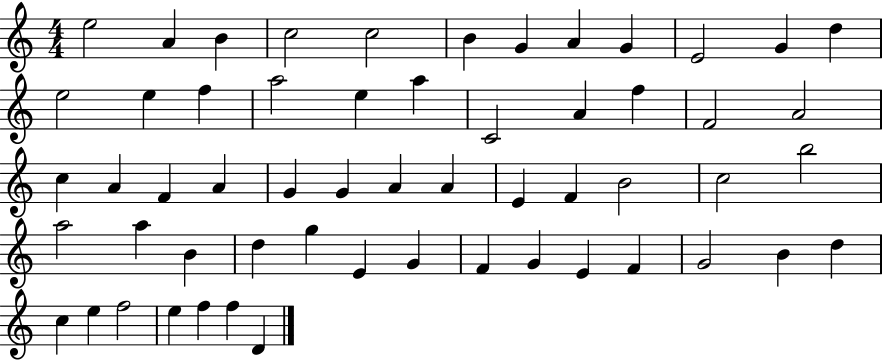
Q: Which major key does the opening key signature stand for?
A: C major